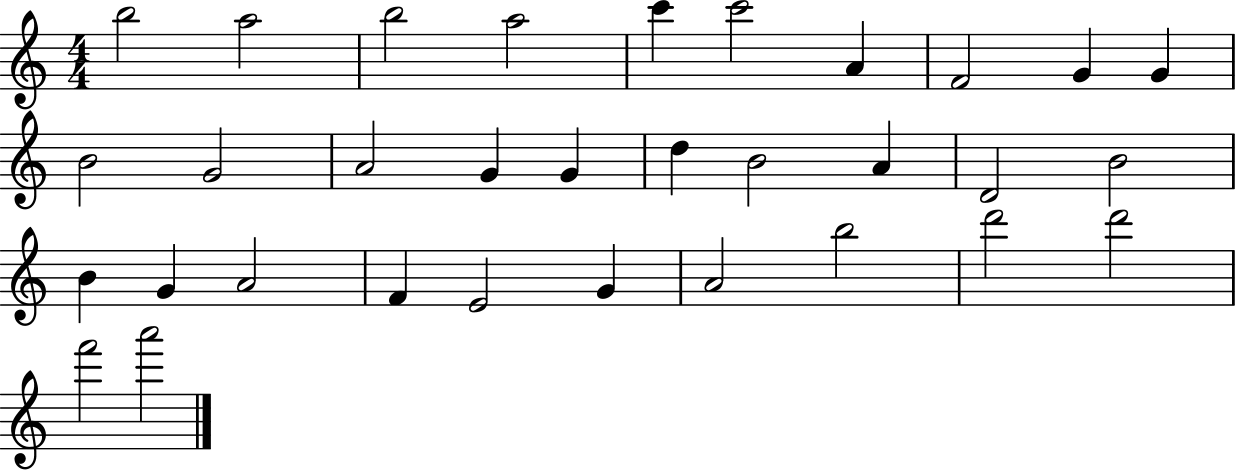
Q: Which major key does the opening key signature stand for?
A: C major